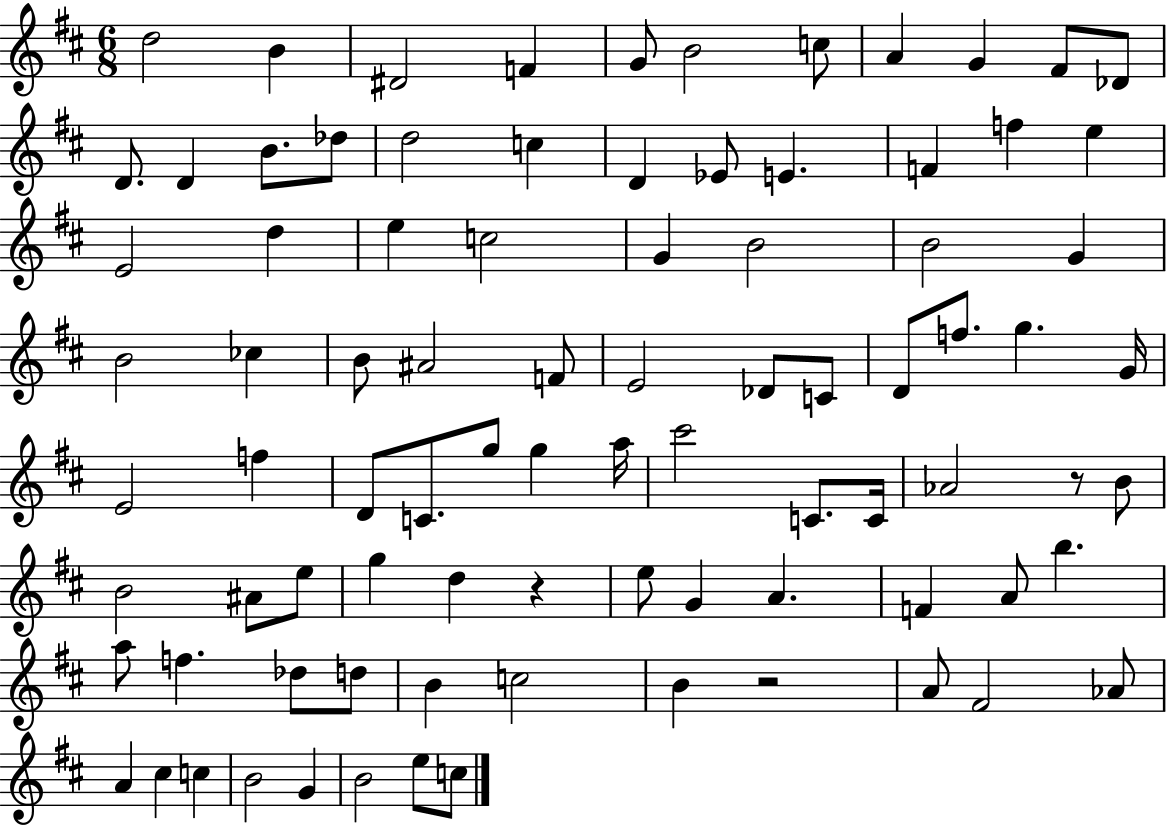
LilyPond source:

{
  \clef treble
  \numericTimeSignature
  \time 6/8
  \key d \major
  d''2 b'4 | dis'2 f'4 | g'8 b'2 c''8 | a'4 g'4 fis'8 des'8 | \break d'8. d'4 b'8. des''8 | d''2 c''4 | d'4 ees'8 e'4. | f'4 f''4 e''4 | \break e'2 d''4 | e''4 c''2 | g'4 b'2 | b'2 g'4 | \break b'2 ces''4 | b'8 ais'2 f'8 | e'2 des'8 c'8 | d'8 f''8. g''4. g'16 | \break e'2 f''4 | d'8 c'8. g''8 g''4 a''16 | cis'''2 c'8. c'16 | aes'2 r8 b'8 | \break b'2 ais'8 e''8 | g''4 d''4 r4 | e''8 g'4 a'4. | f'4 a'8 b''4. | \break a''8 f''4. des''8 d''8 | b'4 c''2 | b'4 r2 | a'8 fis'2 aes'8 | \break a'4 cis''4 c''4 | b'2 g'4 | b'2 e''8 c''8 | \bar "|."
}